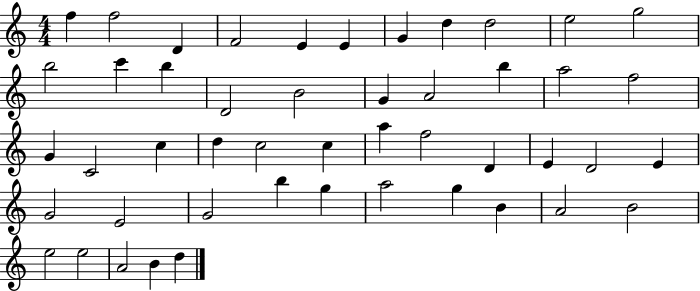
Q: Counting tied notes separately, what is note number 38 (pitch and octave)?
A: G5